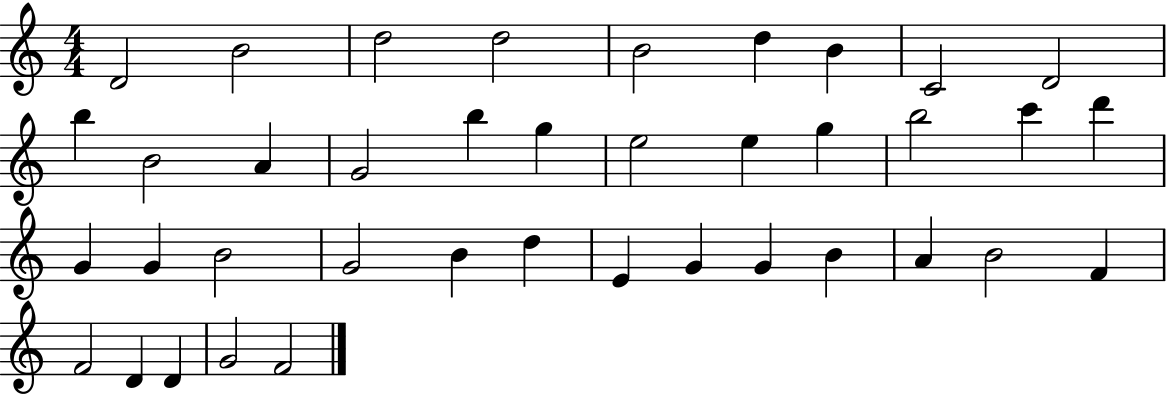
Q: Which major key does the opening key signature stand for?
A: C major